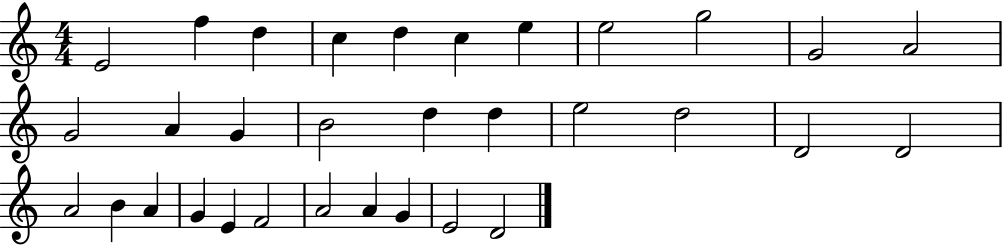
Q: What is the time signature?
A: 4/4